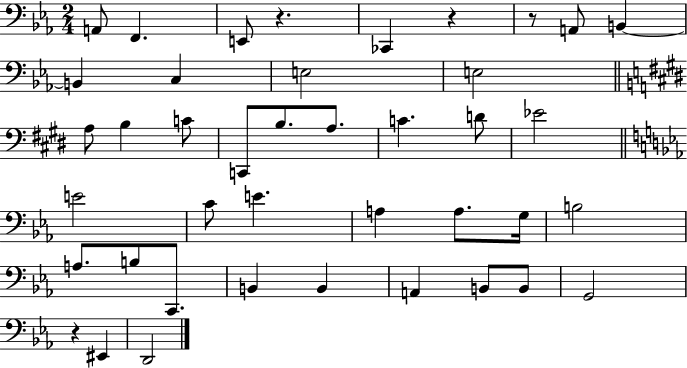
{
  \clef bass
  \numericTimeSignature
  \time 2/4
  \key ees \major
  a,8 f,4. | e,8 r4. | ces,4 r4 | r8 a,8 b,4~ | \break b,4 c4 | e2 | e2 | \bar "||" \break \key e \major a8 b4 c'8 | c,8 b8. a8. | c'4. d'8 | ees'2 | \break \bar "||" \break \key c \minor e'2 | c'8 e'4. | a4 a8. g16 | b2 | \break a8. b8 c,8. | b,4 b,4 | a,4 b,8 b,8 | g,2 | \break r4 eis,4 | d,2 | \bar "|."
}